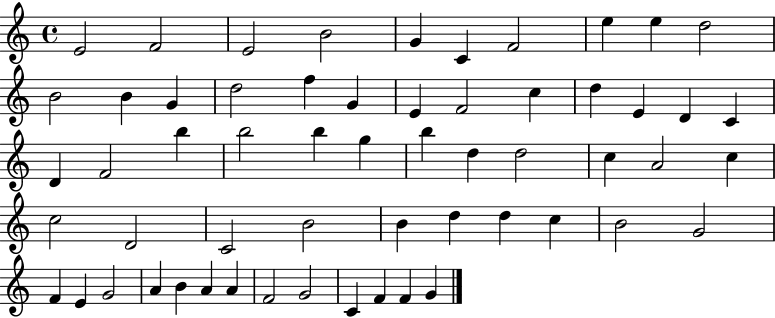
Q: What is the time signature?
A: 4/4